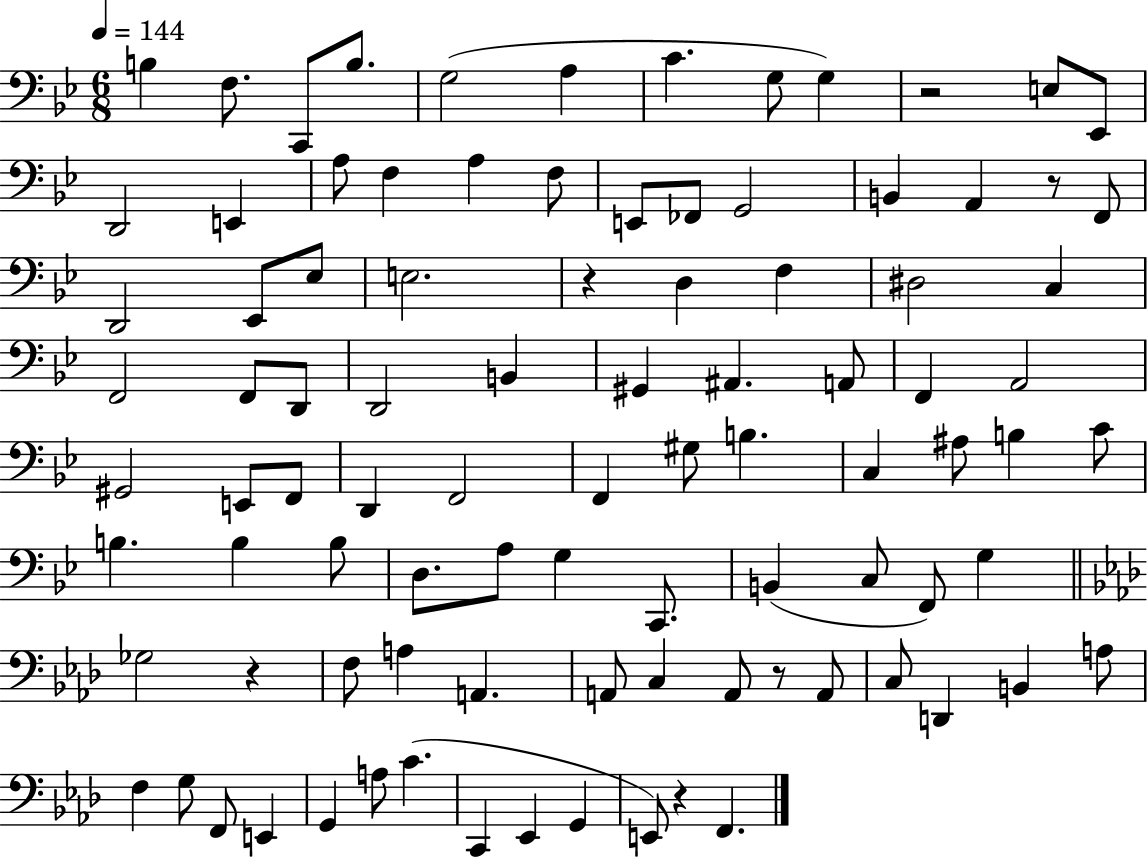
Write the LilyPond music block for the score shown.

{
  \clef bass
  \numericTimeSignature
  \time 6/8
  \key bes \major
  \tempo 4 = 144
  b4 f8. c,8 b8. | g2( a4 | c'4. g8 g4) | r2 e8 ees,8 | \break d,2 e,4 | a8 f4 a4 f8 | e,8 fes,8 g,2 | b,4 a,4 r8 f,8 | \break d,2 ees,8 ees8 | e2. | r4 d4 f4 | dis2 c4 | \break f,2 f,8 d,8 | d,2 b,4 | gis,4 ais,4. a,8 | f,4 a,2 | \break gis,2 e,8 f,8 | d,4 f,2 | f,4 gis8 b4. | c4 ais8 b4 c'8 | \break b4. b4 b8 | d8. a8 g4 c,8. | b,4( c8 f,8) g4 | \bar "||" \break \key f \minor ges2 r4 | f8 a4 a,4. | a,8 c4 a,8 r8 a,8 | c8 d,4 b,4 a8 | \break f4 g8 f,8 e,4 | g,4 a8 c'4.( | c,4 ees,4 g,4 | e,8) r4 f,4. | \break \bar "|."
}